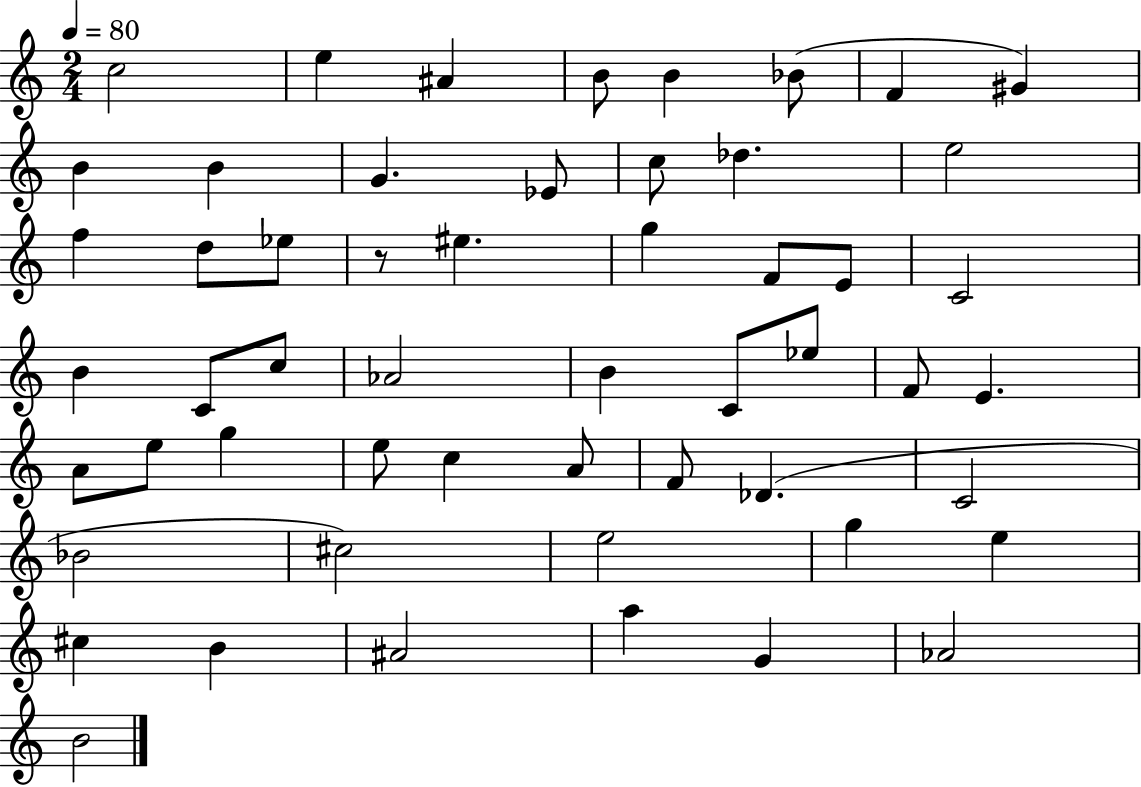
C5/h E5/q A#4/q B4/e B4/q Bb4/e F4/q G#4/q B4/q B4/q G4/q. Eb4/e C5/e Db5/q. E5/h F5/q D5/e Eb5/e R/e E#5/q. G5/q F4/e E4/e C4/h B4/q C4/e C5/e Ab4/h B4/q C4/e Eb5/e F4/e E4/q. A4/e E5/e G5/q E5/e C5/q A4/e F4/e Db4/q. C4/h Bb4/h C#5/h E5/h G5/q E5/q C#5/q B4/q A#4/h A5/q G4/q Ab4/h B4/h